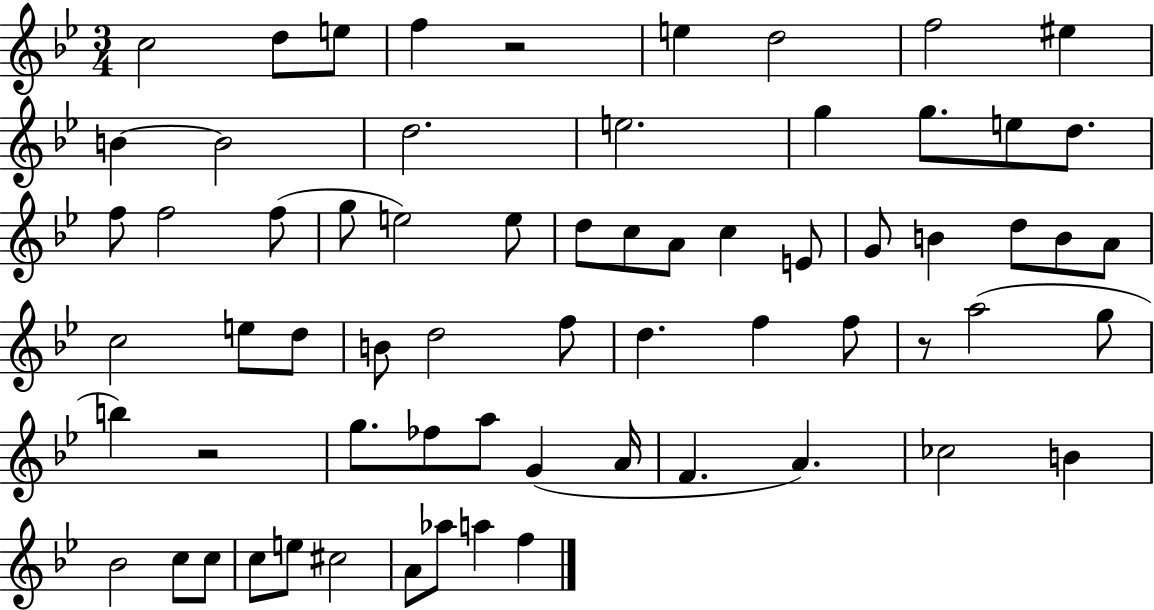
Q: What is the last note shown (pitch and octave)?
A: F5